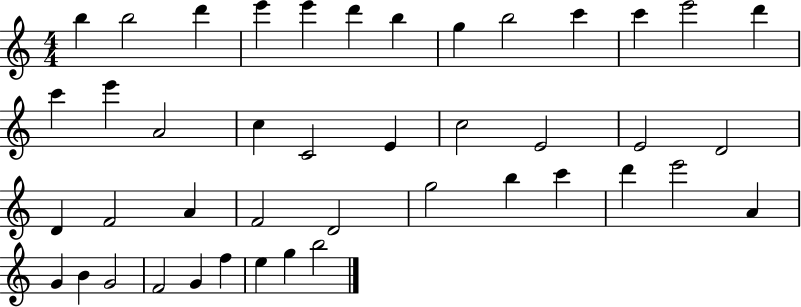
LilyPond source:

{
  \clef treble
  \numericTimeSignature
  \time 4/4
  \key c \major
  b''4 b''2 d'''4 | e'''4 e'''4 d'''4 b''4 | g''4 b''2 c'''4 | c'''4 e'''2 d'''4 | \break c'''4 e'''4 a'2 | c''4 c'2 e'4 | c''2 e'2 | e'2 d'2 | \break d'4 f'2 a'4 | f'2 d'2 | g''2 b''4 c'''4 | d'''4 e'''2 a'4 | \break g'4 b'4 g'2 | f'2 g'4 f''4 | e''4 g''4 b''2 | \bar "|."
}